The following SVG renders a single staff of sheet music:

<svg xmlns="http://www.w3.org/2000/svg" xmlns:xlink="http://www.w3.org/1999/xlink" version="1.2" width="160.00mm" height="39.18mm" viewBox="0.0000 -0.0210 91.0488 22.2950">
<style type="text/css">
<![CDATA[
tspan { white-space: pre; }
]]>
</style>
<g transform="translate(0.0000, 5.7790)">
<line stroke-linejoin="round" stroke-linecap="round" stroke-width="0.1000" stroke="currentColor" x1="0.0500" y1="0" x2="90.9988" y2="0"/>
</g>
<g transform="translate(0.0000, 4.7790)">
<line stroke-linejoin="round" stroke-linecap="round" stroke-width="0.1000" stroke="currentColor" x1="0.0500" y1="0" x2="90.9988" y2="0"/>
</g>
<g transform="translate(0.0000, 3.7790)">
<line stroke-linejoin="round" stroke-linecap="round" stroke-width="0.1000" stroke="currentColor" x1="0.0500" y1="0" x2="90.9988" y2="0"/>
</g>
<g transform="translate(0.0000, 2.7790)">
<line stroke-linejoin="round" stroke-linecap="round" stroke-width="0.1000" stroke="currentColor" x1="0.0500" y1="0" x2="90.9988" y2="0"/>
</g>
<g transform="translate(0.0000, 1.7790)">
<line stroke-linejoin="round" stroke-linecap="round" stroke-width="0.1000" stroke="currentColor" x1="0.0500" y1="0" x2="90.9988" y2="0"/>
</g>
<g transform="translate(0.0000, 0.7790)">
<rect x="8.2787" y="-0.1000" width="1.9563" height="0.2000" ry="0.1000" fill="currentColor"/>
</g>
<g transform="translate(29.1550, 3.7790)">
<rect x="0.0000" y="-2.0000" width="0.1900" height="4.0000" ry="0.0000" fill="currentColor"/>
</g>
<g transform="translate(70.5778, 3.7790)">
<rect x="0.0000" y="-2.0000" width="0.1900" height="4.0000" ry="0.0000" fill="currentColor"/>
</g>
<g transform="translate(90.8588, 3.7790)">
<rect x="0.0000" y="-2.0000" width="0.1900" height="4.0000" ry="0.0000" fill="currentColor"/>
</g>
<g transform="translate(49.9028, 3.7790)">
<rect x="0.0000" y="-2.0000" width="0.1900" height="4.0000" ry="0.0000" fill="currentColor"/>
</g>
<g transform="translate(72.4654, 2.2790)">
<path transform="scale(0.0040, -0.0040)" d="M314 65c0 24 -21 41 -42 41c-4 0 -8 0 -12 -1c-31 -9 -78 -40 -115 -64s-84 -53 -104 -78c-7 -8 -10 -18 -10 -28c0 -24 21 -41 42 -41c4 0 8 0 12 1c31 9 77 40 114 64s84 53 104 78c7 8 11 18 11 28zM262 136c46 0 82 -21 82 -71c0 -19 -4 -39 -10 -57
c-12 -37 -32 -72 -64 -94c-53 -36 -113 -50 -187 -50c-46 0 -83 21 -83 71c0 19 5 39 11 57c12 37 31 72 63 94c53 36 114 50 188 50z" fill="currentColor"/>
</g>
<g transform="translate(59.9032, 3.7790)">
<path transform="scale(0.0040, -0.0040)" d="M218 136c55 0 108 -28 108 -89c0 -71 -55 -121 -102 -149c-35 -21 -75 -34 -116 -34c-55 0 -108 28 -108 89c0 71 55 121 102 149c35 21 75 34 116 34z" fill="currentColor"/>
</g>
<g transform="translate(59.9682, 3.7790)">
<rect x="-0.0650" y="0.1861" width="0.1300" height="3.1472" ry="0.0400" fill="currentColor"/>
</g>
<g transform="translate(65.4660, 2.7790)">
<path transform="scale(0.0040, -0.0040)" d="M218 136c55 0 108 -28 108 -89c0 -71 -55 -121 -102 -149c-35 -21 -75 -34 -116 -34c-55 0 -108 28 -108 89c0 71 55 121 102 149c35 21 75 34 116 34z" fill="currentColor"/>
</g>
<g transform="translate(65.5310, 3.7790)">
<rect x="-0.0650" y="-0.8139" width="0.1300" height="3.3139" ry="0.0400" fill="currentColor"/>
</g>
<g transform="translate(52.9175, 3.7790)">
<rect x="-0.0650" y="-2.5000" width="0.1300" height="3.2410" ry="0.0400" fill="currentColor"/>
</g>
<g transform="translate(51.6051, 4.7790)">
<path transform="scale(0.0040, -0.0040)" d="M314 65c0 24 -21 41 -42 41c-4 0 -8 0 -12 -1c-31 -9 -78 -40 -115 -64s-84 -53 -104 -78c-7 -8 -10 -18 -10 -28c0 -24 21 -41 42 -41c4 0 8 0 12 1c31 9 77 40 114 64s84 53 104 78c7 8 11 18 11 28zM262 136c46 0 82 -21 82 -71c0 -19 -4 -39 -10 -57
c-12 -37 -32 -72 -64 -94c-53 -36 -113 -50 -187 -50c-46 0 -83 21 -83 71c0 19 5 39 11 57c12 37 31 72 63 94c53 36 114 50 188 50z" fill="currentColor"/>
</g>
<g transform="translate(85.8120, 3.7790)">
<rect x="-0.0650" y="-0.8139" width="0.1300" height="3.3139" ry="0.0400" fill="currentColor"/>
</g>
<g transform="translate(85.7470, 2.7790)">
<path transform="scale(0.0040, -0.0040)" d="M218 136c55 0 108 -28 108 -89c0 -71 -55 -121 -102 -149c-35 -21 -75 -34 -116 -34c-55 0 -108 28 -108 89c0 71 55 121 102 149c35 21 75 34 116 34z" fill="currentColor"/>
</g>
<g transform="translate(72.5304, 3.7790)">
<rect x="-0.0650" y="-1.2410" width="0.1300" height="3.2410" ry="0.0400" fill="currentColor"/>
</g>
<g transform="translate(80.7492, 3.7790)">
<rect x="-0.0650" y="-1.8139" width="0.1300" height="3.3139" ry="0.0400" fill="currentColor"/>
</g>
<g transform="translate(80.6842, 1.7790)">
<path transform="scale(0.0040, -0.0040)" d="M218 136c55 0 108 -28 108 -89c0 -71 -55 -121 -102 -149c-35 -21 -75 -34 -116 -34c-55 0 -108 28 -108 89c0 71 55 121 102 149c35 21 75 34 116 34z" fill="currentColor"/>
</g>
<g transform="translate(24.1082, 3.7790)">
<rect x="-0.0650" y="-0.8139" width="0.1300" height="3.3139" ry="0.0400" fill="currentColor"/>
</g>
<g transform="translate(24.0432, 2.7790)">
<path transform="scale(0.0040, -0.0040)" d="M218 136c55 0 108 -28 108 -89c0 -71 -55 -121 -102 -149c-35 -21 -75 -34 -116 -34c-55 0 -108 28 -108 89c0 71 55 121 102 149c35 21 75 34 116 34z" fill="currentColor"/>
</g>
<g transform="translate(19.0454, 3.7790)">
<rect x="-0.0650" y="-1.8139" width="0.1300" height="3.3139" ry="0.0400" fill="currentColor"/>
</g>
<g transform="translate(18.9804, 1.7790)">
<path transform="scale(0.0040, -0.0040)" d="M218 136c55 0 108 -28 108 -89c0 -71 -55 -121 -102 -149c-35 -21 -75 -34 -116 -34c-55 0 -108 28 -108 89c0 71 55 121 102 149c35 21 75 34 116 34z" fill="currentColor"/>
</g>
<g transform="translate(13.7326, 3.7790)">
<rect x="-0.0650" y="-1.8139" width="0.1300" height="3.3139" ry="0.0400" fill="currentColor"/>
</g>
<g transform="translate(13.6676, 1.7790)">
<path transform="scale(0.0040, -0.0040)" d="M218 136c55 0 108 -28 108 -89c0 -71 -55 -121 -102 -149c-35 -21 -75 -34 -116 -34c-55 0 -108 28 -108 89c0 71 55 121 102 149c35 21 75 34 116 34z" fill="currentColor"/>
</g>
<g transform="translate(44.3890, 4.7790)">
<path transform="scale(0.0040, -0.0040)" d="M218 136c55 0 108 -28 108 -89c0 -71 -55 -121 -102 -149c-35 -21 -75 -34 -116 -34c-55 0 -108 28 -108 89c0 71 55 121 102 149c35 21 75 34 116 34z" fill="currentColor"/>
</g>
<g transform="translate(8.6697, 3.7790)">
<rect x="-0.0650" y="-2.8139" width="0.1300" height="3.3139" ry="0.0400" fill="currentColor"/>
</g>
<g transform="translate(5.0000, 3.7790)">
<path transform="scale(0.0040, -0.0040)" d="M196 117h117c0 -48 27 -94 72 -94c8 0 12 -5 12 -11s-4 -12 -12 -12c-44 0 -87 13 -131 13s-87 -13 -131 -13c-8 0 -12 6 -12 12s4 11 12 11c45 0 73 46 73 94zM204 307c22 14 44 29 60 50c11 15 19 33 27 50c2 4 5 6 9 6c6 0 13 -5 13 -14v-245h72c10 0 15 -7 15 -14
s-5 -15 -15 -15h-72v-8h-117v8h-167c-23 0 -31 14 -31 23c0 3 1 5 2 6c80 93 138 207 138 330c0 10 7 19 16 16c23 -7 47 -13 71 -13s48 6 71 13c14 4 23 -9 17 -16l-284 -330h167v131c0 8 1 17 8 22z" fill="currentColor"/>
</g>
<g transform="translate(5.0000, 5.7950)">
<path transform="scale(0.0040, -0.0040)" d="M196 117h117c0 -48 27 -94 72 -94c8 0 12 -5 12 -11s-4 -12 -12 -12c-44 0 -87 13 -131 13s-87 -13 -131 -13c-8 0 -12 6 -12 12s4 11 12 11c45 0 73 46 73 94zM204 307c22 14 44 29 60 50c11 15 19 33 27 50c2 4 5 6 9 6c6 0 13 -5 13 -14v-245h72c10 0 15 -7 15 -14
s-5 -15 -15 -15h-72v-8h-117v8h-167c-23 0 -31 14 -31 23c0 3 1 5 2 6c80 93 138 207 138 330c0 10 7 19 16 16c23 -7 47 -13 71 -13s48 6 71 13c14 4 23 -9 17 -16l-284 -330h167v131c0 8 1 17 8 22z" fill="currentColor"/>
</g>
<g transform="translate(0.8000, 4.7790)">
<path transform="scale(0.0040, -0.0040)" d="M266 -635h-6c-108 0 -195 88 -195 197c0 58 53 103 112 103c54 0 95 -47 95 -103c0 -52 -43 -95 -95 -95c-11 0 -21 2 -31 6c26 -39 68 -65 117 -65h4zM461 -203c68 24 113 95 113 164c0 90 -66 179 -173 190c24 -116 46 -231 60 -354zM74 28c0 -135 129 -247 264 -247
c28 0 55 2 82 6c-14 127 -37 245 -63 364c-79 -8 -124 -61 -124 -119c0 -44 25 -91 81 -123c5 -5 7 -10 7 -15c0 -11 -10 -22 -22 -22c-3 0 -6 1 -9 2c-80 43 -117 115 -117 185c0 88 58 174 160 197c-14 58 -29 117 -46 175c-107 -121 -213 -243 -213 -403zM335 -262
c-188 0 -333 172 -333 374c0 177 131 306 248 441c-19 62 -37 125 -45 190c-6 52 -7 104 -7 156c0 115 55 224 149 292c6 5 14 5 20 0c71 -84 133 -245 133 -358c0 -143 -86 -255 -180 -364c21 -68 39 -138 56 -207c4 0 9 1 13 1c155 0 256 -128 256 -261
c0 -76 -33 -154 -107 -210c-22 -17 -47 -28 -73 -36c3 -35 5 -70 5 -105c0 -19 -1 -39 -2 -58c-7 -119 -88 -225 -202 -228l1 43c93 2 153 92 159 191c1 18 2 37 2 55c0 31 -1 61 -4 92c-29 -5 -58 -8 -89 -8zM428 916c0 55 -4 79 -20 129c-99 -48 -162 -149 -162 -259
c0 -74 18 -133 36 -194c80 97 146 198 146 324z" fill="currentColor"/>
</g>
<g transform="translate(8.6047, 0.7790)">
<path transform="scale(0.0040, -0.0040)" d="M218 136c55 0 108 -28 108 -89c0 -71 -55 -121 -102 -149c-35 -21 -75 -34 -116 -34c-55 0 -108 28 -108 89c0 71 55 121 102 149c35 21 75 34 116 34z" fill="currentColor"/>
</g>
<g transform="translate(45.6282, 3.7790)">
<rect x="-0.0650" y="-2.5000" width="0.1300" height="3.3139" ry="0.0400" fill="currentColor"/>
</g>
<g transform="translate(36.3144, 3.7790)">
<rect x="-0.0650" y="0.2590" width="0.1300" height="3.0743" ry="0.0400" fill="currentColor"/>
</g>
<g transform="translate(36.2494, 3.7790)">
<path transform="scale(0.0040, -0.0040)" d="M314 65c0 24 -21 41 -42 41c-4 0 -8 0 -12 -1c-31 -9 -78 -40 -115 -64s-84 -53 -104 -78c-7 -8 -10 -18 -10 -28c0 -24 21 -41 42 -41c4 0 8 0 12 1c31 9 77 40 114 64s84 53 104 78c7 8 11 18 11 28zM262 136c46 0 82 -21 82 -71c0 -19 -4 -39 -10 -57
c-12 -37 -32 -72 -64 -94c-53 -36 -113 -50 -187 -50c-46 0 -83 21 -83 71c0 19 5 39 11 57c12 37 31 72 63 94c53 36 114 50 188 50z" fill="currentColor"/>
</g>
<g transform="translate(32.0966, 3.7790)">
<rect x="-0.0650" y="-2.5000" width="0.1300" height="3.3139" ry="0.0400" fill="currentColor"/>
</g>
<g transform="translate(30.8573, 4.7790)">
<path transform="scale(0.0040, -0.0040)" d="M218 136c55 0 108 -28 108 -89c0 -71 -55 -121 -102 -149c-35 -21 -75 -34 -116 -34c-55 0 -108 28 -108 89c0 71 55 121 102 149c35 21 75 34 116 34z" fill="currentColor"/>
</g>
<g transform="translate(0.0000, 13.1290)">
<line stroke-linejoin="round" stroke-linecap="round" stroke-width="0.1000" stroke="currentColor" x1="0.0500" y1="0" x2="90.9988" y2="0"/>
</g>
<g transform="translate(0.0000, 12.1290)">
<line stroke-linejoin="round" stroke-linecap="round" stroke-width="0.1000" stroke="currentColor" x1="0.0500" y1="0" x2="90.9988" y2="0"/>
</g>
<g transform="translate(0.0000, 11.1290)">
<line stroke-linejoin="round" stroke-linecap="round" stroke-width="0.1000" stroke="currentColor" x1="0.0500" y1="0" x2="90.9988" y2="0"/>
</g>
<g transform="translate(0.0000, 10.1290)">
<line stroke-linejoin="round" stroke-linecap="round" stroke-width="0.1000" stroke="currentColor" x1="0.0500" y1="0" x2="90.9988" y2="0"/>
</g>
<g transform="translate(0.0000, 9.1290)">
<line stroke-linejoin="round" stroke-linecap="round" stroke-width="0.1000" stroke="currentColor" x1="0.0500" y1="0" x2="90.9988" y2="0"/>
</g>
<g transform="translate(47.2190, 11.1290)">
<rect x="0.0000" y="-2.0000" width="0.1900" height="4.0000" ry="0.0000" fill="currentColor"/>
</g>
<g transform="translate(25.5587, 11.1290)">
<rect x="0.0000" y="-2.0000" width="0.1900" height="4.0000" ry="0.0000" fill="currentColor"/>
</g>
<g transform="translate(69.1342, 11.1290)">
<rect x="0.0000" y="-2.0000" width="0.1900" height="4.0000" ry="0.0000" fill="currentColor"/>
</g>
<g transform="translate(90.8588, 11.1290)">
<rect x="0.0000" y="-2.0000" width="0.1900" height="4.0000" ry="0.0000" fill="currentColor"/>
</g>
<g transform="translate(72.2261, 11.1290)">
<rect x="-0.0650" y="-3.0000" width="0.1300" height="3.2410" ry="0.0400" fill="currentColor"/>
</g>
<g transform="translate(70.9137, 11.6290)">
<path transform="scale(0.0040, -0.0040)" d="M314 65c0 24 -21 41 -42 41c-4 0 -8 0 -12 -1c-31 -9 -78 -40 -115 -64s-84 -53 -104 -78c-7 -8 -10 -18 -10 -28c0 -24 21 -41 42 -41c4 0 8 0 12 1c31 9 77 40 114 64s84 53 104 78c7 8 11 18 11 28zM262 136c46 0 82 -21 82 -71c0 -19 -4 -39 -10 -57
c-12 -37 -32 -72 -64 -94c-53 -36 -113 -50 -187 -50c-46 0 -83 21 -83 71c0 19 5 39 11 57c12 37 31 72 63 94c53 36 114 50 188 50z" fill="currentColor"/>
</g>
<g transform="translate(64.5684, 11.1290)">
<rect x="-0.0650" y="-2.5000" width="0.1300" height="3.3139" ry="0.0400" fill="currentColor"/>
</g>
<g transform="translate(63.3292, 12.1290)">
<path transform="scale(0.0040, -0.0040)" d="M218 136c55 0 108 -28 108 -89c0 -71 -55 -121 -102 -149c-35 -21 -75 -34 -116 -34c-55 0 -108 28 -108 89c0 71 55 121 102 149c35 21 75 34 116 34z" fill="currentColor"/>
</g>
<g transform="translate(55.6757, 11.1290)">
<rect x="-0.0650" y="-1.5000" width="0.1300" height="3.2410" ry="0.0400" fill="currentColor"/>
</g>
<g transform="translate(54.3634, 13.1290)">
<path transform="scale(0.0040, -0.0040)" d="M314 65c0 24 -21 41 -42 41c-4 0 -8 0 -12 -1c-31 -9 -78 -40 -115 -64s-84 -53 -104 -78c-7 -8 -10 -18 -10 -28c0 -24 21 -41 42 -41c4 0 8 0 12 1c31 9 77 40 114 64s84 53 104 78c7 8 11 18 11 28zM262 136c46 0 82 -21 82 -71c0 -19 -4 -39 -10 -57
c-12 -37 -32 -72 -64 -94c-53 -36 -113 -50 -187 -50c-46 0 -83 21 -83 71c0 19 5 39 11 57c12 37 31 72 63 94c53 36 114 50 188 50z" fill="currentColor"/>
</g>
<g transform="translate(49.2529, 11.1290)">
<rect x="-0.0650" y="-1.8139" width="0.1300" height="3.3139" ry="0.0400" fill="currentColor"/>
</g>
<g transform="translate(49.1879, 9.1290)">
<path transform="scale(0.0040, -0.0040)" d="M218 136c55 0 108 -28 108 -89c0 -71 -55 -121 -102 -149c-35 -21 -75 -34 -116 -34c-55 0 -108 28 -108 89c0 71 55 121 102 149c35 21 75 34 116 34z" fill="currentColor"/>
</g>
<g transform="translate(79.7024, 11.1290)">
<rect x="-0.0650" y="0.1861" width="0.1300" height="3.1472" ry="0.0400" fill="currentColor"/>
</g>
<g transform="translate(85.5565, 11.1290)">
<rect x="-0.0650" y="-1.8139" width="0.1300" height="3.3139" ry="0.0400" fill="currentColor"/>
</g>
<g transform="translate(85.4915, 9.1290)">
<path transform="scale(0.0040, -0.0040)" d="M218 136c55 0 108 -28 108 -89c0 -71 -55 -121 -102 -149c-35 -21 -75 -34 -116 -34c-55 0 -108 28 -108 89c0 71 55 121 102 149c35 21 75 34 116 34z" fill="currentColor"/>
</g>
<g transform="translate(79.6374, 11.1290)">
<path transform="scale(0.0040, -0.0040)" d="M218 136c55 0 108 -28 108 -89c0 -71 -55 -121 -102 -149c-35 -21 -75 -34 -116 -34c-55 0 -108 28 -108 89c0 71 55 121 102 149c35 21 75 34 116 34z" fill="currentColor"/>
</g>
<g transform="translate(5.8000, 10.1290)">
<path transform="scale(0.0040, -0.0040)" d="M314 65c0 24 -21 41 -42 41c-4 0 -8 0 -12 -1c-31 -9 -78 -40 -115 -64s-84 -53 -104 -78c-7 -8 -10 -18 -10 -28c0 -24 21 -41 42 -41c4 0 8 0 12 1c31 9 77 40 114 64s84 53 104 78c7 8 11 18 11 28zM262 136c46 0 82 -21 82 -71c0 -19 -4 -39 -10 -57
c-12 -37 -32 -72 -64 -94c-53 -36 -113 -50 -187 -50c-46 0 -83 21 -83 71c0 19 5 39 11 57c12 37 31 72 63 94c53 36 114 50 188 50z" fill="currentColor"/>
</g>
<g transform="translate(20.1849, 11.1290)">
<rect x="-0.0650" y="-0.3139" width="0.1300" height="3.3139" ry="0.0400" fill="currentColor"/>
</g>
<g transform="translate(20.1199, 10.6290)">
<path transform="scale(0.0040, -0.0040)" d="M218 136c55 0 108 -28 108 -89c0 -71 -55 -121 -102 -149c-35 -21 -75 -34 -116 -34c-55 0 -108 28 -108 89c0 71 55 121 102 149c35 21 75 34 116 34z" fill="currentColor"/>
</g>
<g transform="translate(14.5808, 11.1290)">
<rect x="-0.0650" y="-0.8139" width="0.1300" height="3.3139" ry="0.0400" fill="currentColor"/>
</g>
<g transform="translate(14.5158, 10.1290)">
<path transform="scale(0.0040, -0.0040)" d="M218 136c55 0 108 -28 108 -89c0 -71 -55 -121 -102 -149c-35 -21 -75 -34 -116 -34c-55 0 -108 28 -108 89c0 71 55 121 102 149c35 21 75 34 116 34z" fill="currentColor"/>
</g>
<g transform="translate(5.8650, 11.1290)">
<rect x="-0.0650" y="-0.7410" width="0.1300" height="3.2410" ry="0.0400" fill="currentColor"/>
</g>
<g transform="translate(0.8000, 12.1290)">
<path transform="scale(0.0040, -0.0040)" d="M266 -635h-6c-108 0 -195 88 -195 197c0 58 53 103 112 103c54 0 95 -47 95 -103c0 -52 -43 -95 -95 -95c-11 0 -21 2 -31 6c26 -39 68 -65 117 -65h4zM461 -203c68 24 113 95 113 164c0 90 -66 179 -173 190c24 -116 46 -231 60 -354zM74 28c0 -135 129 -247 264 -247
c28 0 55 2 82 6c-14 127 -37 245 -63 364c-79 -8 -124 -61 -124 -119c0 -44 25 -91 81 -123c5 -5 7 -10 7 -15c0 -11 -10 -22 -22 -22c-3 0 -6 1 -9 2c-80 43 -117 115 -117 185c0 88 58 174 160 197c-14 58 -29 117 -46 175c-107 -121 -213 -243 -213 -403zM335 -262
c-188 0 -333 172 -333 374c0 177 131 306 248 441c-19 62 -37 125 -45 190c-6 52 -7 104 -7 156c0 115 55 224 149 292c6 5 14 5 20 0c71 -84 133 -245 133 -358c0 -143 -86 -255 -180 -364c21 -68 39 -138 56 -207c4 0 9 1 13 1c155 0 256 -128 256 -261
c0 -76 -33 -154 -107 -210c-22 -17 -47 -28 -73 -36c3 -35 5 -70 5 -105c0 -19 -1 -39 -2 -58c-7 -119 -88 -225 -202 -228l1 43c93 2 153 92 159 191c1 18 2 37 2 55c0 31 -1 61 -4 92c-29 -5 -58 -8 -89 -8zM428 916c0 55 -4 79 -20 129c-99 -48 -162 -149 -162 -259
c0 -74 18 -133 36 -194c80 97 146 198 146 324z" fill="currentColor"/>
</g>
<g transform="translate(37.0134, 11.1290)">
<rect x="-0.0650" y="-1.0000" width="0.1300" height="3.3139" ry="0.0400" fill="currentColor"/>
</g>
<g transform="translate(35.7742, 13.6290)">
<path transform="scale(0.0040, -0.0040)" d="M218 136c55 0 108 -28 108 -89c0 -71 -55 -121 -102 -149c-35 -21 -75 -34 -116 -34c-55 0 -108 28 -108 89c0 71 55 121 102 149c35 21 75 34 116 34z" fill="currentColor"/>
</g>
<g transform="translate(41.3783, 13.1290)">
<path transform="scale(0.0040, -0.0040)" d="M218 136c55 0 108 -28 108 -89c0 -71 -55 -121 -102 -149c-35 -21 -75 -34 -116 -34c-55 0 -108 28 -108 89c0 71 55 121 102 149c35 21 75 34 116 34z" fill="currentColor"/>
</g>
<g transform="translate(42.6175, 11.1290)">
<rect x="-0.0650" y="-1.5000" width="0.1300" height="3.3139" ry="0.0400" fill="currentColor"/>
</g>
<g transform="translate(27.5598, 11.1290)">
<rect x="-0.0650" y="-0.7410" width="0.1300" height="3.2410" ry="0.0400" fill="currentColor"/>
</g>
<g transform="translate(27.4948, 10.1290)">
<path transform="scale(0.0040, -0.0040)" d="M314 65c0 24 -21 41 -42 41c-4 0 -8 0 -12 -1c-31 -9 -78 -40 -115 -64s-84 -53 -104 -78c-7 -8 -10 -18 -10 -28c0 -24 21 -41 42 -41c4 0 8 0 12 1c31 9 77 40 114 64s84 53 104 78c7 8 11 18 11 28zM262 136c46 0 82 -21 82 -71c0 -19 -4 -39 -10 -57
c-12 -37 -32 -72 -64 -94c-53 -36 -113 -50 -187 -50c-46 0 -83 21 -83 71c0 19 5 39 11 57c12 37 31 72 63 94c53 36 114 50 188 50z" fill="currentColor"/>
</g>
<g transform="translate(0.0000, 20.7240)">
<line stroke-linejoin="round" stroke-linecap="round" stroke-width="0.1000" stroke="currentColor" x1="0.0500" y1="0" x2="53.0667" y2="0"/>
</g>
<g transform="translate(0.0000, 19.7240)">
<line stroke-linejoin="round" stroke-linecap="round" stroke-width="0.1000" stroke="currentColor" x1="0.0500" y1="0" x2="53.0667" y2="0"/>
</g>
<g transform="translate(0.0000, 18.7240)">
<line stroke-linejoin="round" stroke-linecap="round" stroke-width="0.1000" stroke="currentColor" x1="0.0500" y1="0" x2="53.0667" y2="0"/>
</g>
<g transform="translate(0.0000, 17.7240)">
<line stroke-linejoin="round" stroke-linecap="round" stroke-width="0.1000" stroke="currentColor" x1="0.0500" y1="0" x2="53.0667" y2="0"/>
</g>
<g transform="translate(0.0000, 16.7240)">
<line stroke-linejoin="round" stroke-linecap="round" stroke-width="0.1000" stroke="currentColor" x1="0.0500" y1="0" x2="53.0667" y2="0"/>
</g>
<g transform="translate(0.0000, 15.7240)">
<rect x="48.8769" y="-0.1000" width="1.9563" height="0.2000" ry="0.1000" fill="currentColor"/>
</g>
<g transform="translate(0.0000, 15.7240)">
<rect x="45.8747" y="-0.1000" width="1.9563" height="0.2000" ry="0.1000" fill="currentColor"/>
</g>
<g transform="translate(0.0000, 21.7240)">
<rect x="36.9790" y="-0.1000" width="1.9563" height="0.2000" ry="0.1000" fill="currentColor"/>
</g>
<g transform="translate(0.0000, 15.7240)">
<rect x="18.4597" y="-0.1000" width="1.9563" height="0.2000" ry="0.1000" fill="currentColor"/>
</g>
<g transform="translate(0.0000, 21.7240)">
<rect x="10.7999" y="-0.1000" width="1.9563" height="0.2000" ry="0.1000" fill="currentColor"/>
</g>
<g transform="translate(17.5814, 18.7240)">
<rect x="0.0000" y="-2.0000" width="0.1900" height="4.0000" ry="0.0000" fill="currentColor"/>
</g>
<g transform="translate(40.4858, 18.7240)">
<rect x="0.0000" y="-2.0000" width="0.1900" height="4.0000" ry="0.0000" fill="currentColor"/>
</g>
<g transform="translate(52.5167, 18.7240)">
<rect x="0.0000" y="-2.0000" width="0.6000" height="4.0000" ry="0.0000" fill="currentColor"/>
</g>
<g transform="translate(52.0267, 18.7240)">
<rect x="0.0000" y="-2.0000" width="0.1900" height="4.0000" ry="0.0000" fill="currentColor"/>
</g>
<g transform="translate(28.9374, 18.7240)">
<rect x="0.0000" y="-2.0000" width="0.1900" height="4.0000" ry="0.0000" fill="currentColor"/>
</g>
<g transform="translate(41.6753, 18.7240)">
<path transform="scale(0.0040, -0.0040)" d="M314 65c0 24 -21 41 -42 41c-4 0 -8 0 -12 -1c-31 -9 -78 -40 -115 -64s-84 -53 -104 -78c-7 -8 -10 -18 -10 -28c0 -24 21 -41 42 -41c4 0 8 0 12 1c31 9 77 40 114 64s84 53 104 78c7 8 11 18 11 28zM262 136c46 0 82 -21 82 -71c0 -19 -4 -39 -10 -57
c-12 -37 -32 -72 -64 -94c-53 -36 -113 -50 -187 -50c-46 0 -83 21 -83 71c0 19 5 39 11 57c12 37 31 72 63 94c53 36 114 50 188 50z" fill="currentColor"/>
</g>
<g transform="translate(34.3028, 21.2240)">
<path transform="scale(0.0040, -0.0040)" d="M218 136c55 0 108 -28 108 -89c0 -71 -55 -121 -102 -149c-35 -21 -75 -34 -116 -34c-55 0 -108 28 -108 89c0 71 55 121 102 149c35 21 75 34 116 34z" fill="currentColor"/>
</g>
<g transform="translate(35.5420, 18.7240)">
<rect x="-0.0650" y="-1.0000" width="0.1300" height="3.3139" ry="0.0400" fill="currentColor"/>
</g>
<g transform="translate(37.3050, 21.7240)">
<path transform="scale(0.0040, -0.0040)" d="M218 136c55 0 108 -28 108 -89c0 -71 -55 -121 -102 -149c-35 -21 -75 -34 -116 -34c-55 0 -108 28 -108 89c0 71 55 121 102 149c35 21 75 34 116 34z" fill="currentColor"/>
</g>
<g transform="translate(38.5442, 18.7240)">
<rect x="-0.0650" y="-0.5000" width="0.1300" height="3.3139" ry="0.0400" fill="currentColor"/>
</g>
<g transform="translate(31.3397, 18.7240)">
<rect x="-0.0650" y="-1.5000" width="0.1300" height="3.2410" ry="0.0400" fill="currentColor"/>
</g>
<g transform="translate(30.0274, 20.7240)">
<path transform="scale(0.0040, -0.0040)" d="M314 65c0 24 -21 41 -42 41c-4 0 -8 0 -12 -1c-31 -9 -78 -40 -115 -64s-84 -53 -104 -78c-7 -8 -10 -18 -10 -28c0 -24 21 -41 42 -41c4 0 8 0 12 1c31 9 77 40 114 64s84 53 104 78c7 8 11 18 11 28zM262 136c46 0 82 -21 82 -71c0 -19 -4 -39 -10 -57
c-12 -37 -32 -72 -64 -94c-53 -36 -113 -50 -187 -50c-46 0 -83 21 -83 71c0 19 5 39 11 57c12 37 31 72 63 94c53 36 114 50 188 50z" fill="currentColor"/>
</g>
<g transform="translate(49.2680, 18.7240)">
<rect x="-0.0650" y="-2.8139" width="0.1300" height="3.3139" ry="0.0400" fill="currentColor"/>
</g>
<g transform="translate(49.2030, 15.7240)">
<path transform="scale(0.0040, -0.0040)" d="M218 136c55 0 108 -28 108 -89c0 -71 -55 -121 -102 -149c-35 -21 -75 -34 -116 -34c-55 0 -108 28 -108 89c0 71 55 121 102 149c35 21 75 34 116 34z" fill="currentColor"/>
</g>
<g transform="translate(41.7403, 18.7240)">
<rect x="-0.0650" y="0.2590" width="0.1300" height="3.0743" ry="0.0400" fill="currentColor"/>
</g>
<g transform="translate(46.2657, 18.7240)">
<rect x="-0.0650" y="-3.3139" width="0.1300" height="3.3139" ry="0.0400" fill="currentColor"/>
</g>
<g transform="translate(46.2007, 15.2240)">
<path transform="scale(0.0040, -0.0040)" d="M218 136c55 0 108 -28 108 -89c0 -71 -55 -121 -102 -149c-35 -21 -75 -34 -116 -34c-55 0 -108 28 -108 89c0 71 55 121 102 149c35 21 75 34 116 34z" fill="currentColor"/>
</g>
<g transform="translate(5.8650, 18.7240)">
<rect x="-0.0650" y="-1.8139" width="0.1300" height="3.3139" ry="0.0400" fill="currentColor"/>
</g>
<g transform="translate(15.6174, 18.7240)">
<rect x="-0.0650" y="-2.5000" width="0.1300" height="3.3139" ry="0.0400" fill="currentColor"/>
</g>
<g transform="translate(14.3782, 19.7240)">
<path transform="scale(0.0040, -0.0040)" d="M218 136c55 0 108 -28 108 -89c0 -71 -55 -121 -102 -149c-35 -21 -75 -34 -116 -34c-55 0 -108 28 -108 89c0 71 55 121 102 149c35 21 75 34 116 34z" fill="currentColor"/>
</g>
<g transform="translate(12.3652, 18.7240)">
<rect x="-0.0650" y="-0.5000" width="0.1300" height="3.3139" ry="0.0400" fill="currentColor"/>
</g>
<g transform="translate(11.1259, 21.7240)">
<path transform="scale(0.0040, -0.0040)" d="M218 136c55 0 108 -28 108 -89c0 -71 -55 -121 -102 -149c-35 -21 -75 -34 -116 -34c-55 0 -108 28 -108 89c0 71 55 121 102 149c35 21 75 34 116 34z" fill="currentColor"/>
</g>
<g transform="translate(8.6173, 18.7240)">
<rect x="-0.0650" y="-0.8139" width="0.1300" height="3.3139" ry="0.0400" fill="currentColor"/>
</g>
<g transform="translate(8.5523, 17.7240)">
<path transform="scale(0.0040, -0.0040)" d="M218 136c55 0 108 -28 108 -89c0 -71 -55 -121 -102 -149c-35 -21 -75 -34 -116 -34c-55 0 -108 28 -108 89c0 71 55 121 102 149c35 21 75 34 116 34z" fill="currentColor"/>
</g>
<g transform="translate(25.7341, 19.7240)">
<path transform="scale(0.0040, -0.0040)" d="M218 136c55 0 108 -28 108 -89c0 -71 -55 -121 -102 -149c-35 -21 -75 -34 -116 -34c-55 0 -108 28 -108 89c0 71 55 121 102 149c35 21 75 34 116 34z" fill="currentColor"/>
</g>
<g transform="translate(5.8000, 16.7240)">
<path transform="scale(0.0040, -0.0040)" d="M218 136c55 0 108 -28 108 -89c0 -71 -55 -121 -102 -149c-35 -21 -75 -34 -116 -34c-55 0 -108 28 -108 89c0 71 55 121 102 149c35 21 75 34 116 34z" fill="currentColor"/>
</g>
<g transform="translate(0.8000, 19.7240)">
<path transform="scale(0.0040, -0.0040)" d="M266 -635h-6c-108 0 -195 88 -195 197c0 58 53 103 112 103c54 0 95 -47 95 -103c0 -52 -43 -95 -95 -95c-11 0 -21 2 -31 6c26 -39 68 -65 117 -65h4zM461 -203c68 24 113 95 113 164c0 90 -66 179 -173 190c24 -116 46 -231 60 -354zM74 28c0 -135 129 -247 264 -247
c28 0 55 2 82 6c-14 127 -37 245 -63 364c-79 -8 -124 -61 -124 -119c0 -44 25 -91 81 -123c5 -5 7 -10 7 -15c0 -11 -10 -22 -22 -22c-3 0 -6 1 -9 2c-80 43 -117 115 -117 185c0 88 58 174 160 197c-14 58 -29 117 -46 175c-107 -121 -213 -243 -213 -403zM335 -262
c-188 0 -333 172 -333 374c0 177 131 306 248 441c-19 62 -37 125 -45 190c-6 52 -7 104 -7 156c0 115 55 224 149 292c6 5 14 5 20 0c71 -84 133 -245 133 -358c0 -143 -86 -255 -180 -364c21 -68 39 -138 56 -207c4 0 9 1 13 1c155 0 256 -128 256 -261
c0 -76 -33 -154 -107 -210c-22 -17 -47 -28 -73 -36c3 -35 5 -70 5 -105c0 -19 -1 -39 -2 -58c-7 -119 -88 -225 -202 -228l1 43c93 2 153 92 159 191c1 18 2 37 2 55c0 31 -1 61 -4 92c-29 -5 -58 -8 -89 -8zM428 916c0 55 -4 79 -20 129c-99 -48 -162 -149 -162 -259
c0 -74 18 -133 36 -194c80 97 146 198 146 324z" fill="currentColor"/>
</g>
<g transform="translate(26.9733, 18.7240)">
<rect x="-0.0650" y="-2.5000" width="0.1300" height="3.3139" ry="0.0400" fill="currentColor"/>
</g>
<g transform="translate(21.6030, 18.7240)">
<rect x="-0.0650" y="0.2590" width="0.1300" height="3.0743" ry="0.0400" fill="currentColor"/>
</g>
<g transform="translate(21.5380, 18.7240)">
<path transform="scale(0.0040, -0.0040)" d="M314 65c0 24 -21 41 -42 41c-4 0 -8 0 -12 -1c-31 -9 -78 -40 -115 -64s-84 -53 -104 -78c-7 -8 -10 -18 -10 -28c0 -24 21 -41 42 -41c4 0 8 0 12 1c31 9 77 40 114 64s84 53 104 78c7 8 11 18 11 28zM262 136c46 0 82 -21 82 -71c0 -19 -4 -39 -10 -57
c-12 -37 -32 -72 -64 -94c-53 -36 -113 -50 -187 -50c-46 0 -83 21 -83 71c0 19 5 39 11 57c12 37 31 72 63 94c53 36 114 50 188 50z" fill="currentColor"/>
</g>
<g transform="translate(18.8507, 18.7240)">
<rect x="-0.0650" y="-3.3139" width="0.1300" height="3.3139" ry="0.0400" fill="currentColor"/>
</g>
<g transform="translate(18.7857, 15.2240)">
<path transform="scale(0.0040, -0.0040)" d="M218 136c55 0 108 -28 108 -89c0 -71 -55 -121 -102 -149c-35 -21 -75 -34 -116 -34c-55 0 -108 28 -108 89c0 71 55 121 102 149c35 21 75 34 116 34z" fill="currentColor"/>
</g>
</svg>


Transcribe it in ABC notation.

X:1
T:
M:4/4
L:1/8
K:C
a2 f2 f2 d2 | G2 B4 G2 | G4 B2 d2 | e4 f2 d2 |
d4 d2 c2 | d4 D2 E2 | f2 E4 G2 | A4 B2 f2 |
f2 d2 C2 G2 | b2 B4 G2 | E4 D2 C2 | B4 b2 a2 |]